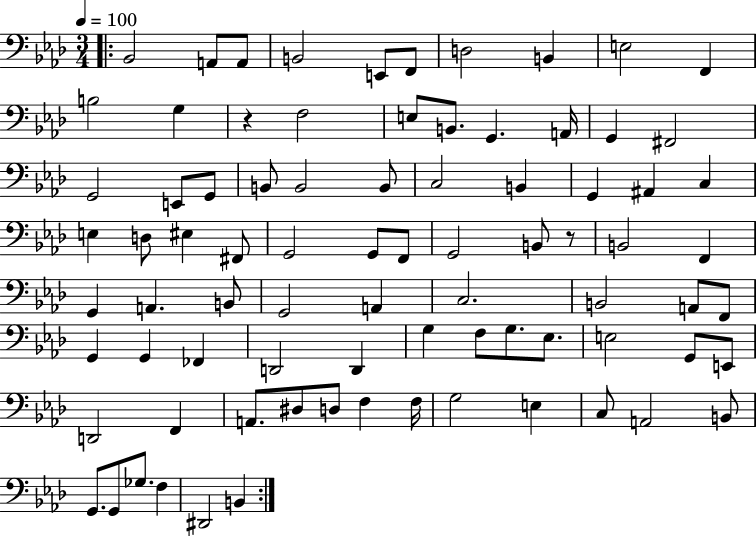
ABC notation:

X:1
T:
M:3/4
L:1/8
Q:1/4=100
K:Ab clef=bass
|: B,,4 =A,, =A,, | =B,,4 =E,, F,, | =D,4 =B,,2 | =E,4 F,,2 |
=B,4 G,2 | z2 F,4 | =E, =B,,3/2 G,,3 =A,,/2 | G,,2 ^F,,4 |
G,,4 =E,, G,, | =B,, =B,,4 =B,, | C,4 =B,,2 | G,,2 ^A,,2 C,2 |
=E,2 =D, ^E,2 ^F,, | G,,4 G,, F,, | G,,4 =B,, z | =B,,4 F,,2 |
G,,2 =A,,3 =B,, | G,,4 =A,,2 | C,6 | =B,,4 =A,, F,, |
G,,2 G,,2 _F,,2 | =D,,4 =D,,2 | G,2 F, G,3/2 E,3/2 | =E,4 G,, =E,, |
=D,,4 F,,2 | =A,,3/2 ^D, =D, F,2 F,/2 | G,4 =E,2 | C, =A,,4 =B,, |
G,,3/2 G,, _G,3/2 F,2 | ^D,,4 =B,,2 :|